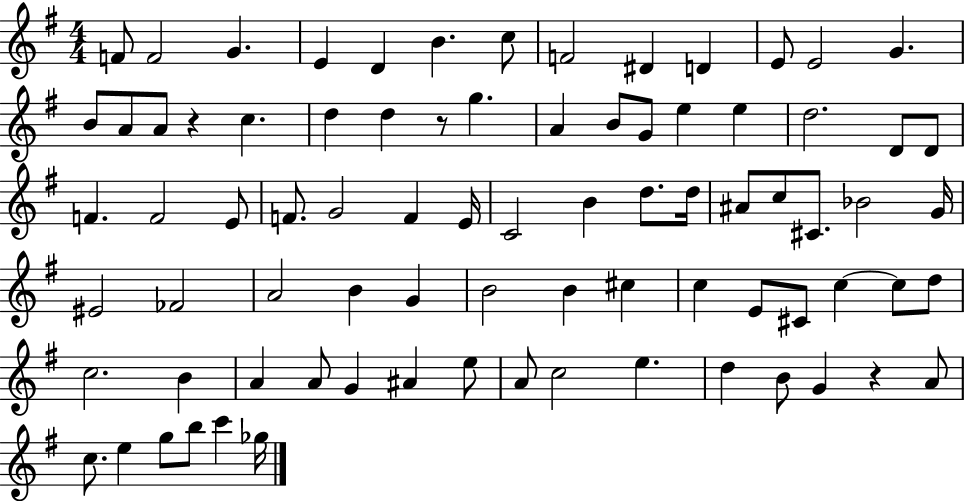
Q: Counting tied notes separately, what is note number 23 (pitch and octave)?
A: G4